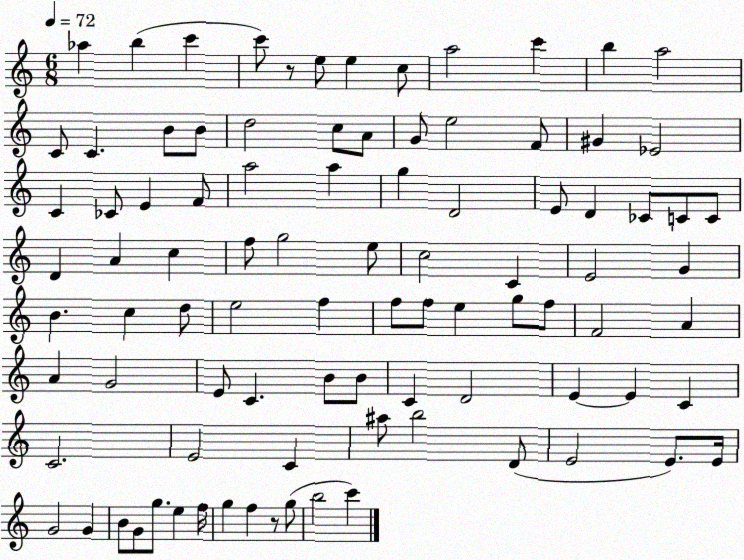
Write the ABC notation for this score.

X:1
T:
M:6/8
L:1/8
Q:1/4=72
K:C
_a2 (b2 c'2 | c') z e e2 c | a4 c'2 | b2 a4 |
C C3 B B | d4 c A | G e4 F | ^G2 _E4 |
C2 _C E2 F | a4 a2 | g2 D4 | E D2 _C =C =C |
D2 A2 c2 | f g4 e | c4 C2 | E4 G2 |
B3 c2 d | e4 f2 | f f e2 g f | F4 A2 |
A2 G4 | E C3 B B | C2 D4 | E2- E2 C2 |
C6 | E4 C2 | ^a b4 (D | E4 E3/2) E/2 |
G4 G2 | B G g3/2 e2 f/2 | g2 f2 z (g | b4 c'2) |]